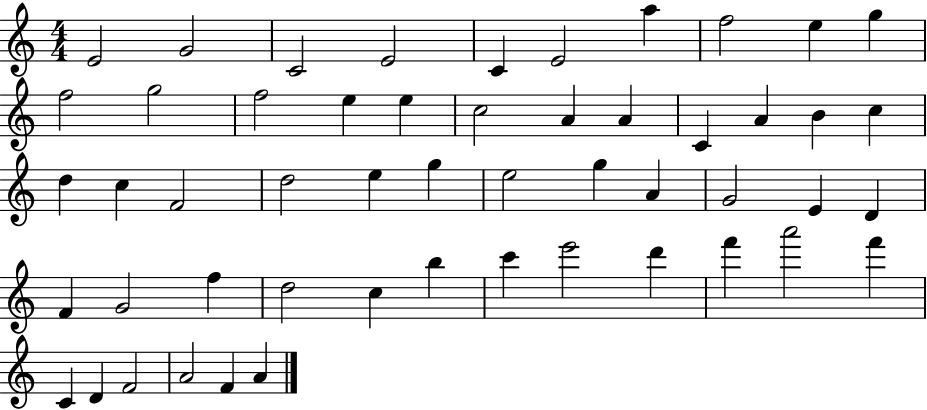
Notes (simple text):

E4/h G4/h C4/h E4/h C4/q E4/h A5/q F5/h E5/q G5/q F5/h G5/h F5/h E5/q E5/q C5/h A4/q A4/q C4/q A4/q B4/q C5/q D5/q C5/q F4/h D5/h E5/q G5/q E5/h G5/q A4/q G4/h E4/q D4/q F4/q G4/h F5/q D5/h C5/q B5/q C6/q E6/h D6/q F6/q A6/h F6/q C4/q D4/q F4/h A4/h F4/q A4/q